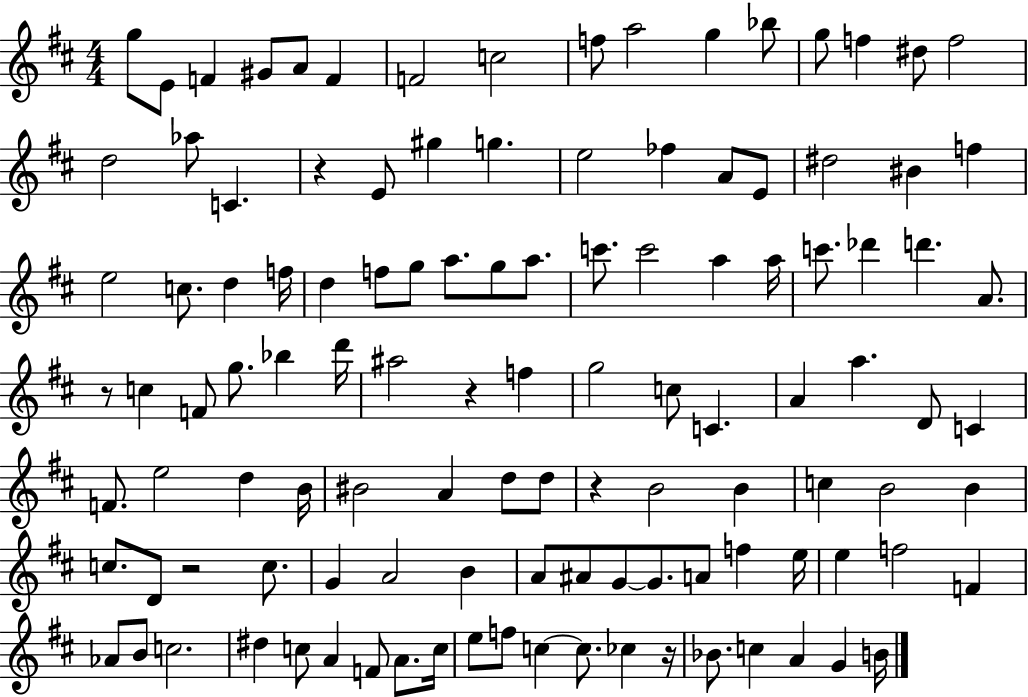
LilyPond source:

{
  \clef treble
  \numericTimeSignature
  \time 4/4
  \key d \major
  g''8 e'8 f'4 gis'8 a'8 f'4 | f'2 c''2 | f''8 a''2 g''4 bes''8 | g''8 f''4 dis''8 f''2 | \break d''2 aes''8 c'4. | r4 e'8 gis''4 g''4. | e''2 fes''4 a'8 e'8 | dis''2 bis'4 f''4 | \break e''2 c''8. d''4 f''16 | d''4 f''8 g''8 a''8. g''8 a''8. | c'''8. c'''2 a''4 a''16 | c'''8. des'''4 d'''4. a'8. | \break r8 c''4 f'8 g''8. bes''4 d'''16 | ais''2 r4 f''4 | g''2 c''8 c'4. | a'4 a''4. d'8 c'4 | \break f'8. e''2 d''4 b'16 | bis'2 a'4 d''8 d''8 | r4 b'2 b'4 | c''4 b'2 b'4 | \break c''8. d'8 r2 c''8. | g'4 a'2 b'4 | a'8 ais'8 g'8~ g'8. a'8 f''4 e''16 | e''4 f''2 f'4 | \break aes'8 b'8 c''2. | dis''4 c''8 a'4 f'8 a'8. c''16 | e''8 f''8 c''4~ c''8. ces''4 r16 | bes'8. c''4 a'4 g'4 b'16 | \break \bar "|."
}